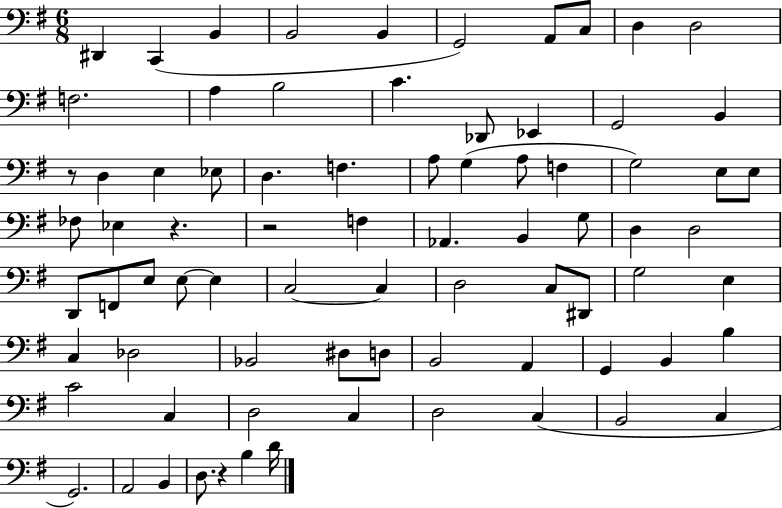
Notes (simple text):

D#2/q C2/q B2/q B2/h B2/q G2/h A2/e C3/e D3/q D3/h F3/h. A3/q B3/h C4/q. Db2/e Eb2/q G2/h B2/q R/e D3/q E3/q Eb3/e D3/q. F3/q. A3/e G3/q A3/e F3/q G3/h E3/e E3/e Fb3/e Eb3/q R/q. R/h F3/q Ab2/q. B2/q G3/e D3/q D3/h D2/e F2/e E3/e E3/e E3/q C3/h C3/q D3/h C3/e D#2/e G3/h E3/q C3/q Db3/h Bb2/h D#3/e D3/e B2/h A2/q G2/q B2/q B3/q C4/h C3/q D3/h C3/q D3/h C3/q B2/h C3/q G2/h. A2/h B2/q D3/e. R/q B3/q D4/s